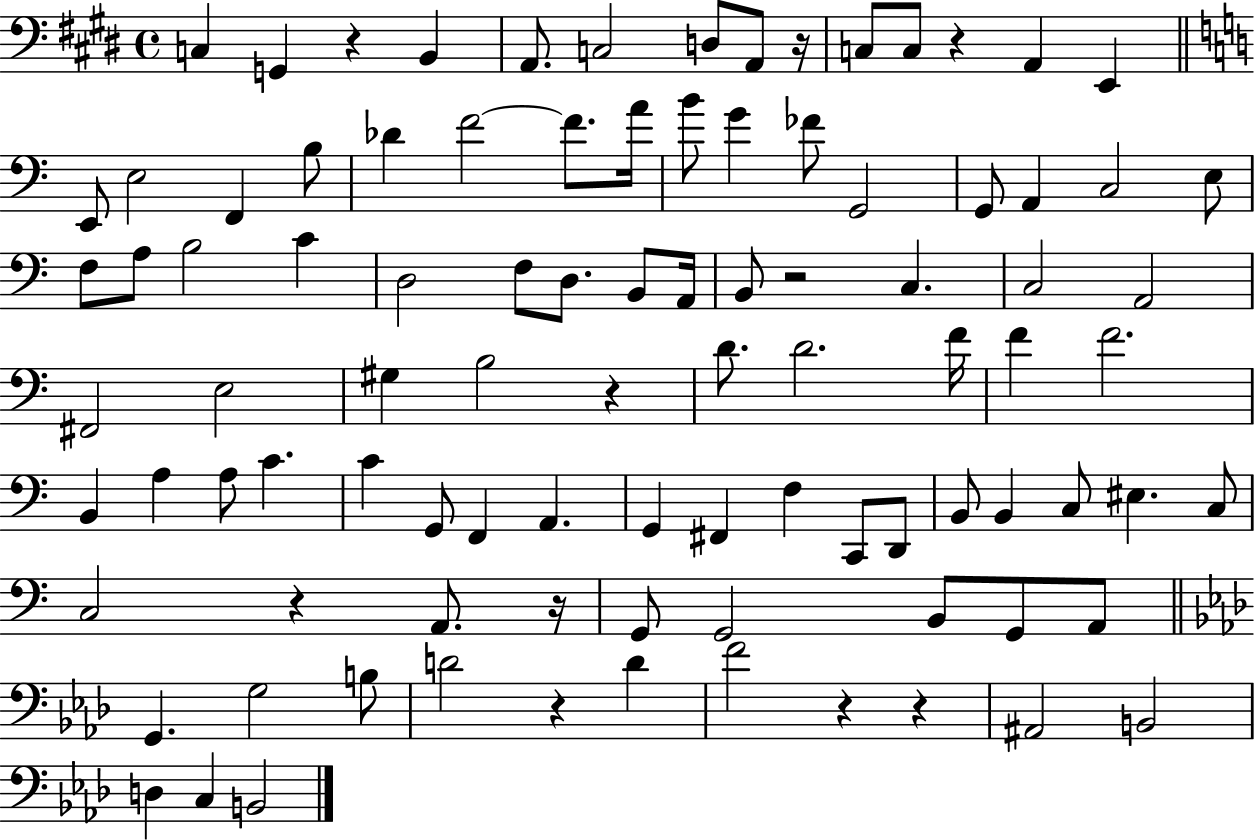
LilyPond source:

{
  \clef bass
  \time 4/4
  \defaultTimeSignature
  \key e \major
  c4 g,4 r4 b,4 | a,8. c2 d8 a,8 r16 | c8 c8 r4 a,4 e,4 | \bar "||" \break \key a \minor e,8 e2 f,4 b8 | des'4 f'2~ f'8. a'16 | b'8 g'4 fes'8 g,2 | g,8 a,4 c2 e8 | \break f8 a8 b2 c'4 | d2 f8 d8. b,8 a,16 | b,8 r2 c4. | c2 a,2 | \break fis,2 e2 | gis4 b2 r4 | d'8. d'2. f'16 | f'4 f'2. | \break b,4 a4 a8 c'4. | c'4 g,8 f,4 a,4. | g,4 fis,4 f4 c,8 d,8 | b,8 b,4 c8 eis4. c8 | \break c2 r4 a,8. r16 | g,8 g,2 b,8 g,8 a,8 | \bar "||" \break \key aes \major g,4. g2 b8 | d'2 r4 d'4 | f'2 r4 r4 | ais,2 b,2 | \break d4 c4 b,2 | \bar "|."
}